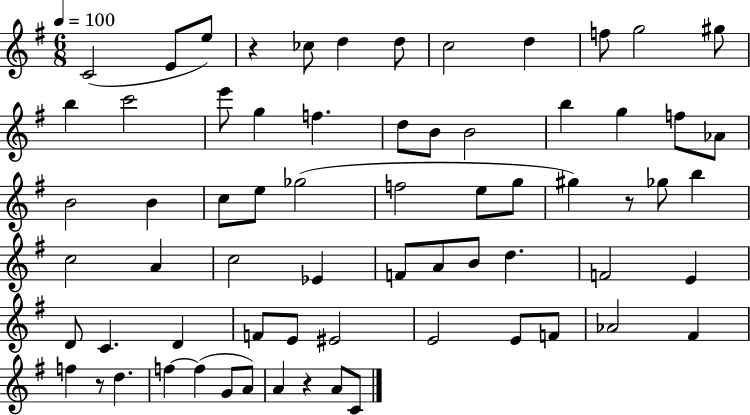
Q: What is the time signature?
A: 6/8